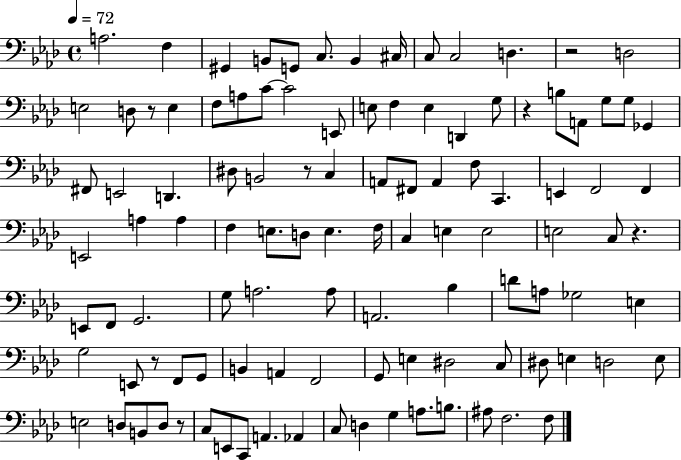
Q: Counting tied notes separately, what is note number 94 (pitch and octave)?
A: C3